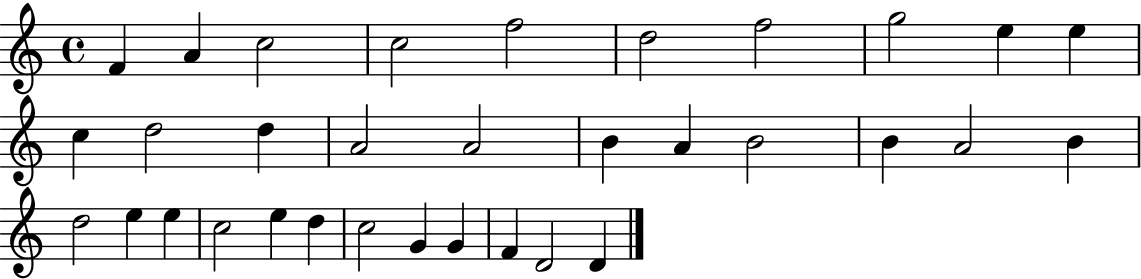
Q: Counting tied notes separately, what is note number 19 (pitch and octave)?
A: B4